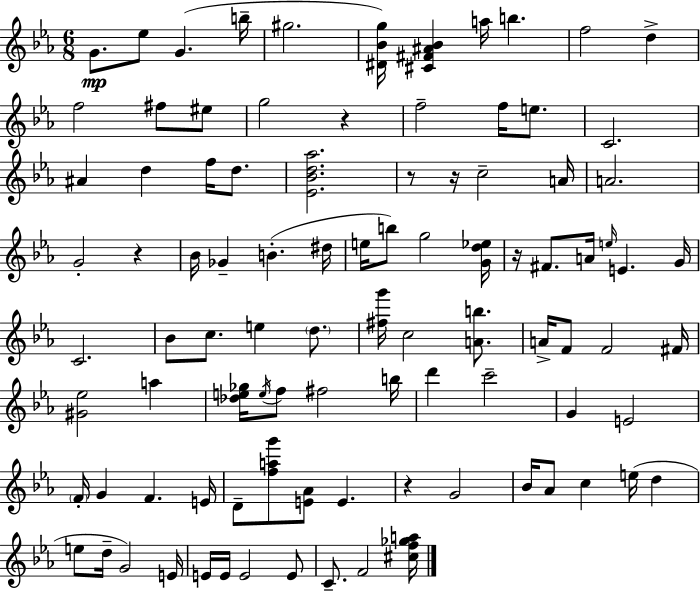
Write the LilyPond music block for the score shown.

{
  \clef treble
  \numericTimeSignature
  \time 6/8
  \key c \minor
  g'8.\mp ees''8 g'4.( b''16-- | gis''2. | <dis' bes' g''>16) <cis' fis' ais' bes'>4 a''16 b''4. | f''2 d''4-> | \break f''2 fis''8 eis''8 | g''2 r4 | f''2-- f''16 e''8. | c'2. | \break ais'4 d''4 f''16 d''8. | <ees' bes' d'' aes''>2. | r8 r16 c''2-- a'16 | a'2. | \break g'2-. r4 | bes'16 ges'4-- b'4.-.( dis''16 | e''16 b''8) g''2 <g' d'' ees''>16 | r16 fis'8. a'16 \grace { e''16 } e'4. g'16 | \break c'2. | bes'8 c''8. e''4 \parenthesize d''8. | <fis'' g'''>16 c''2 <a' b''>8. | a'16-> f'8 f'2 fis'16 | \break <gis' ees''>2 a''4 | <des'' e'' ges''>16 \acciaccatura { e''16 } f''8 fis''2 b''16 | d'''4 c'''2-- | g'4 e'2 | \break \parenthesize f'16-. g'4 f'4. e'16 | d'8-- <f'' a'' g'''>8 <e' aes'>8 e'4. | r4 g'2 | bes'16 aes'8 c''4 e''16( d''4 | \break e''8 d''16-- g'2) e'16 | e'16 e'16 e'2 e'8 | c'8.-- f'2 <cis'' f'' ges'' a''>16 | \bar "|."
}